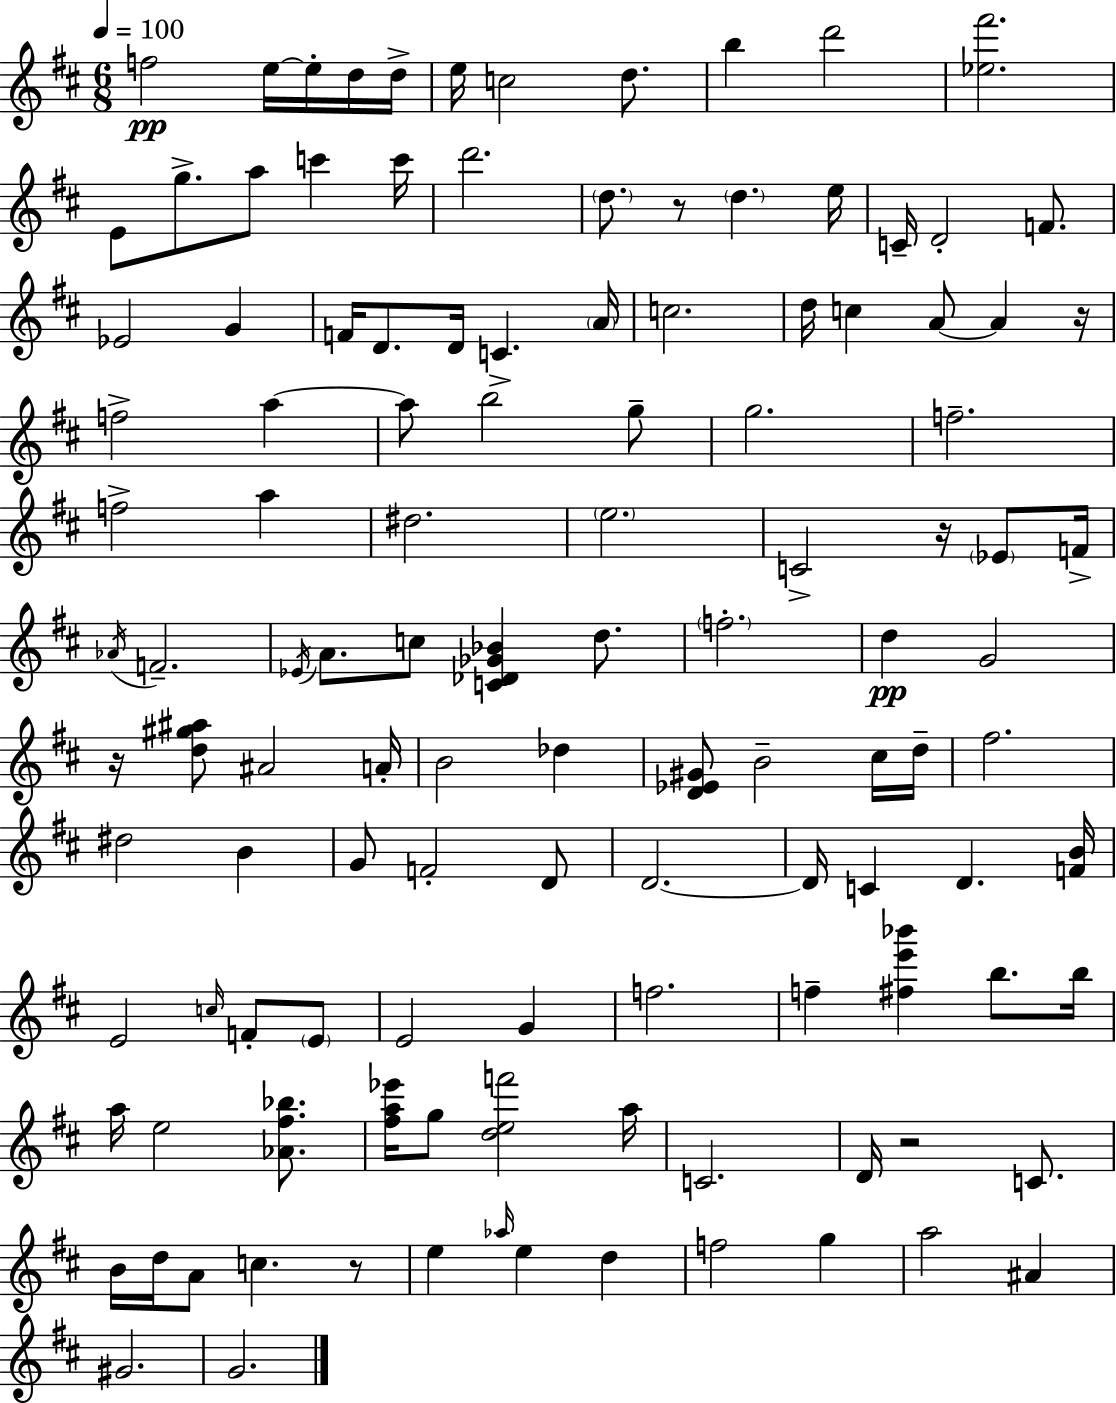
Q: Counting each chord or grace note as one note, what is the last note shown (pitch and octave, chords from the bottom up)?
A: G4